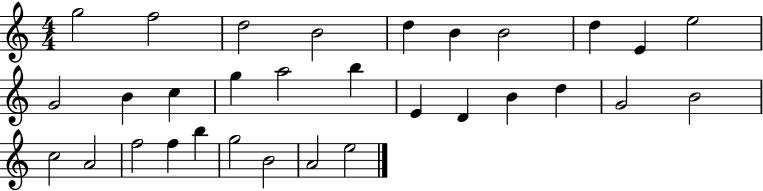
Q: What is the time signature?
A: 4/4